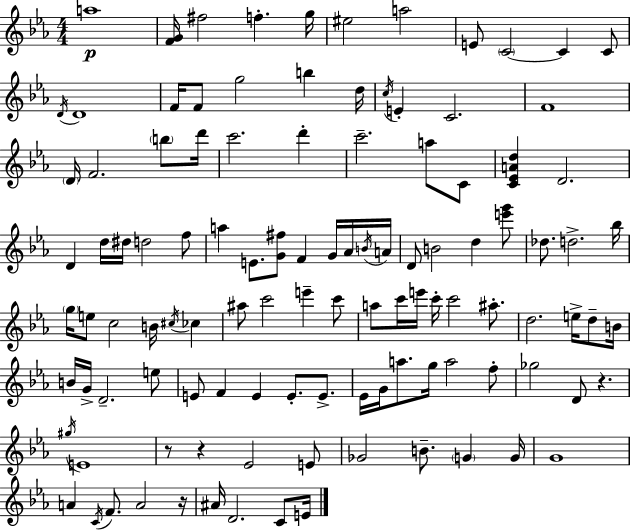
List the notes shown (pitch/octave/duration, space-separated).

A5/w [F4,G4]/s F#5/h F5/q. G5/s E#5/h A5/h E4/e C4/h C4/q C4/e {D4/s} D4/w F4/s F4/e G5/h B5/q D5/s {C5/s} E4/q C4/h. F4/w D4/s F4/h. B5/e D6/s C6/h. D6/q C6/h. A5/e C4/e [C4,Eb4,A4,D5]/q D4/h. D4/q D5/s D#5/s D5/h F5/e A5/q E4/e. [G4,F#5]/e F4/q G4/s Ab4/s {B4/s} A4/s D4/e B4/h D5/q [E6,G6]/e Db5/e. D5/h. Bb5/s G5/s E5/e C5/h B4/s {C#5/s} Cb5/q A#5/e C6/h E6/q C6/e A5/e C6/s E6/s C6/s C6/h A#5/e. D5/h. E5/s D5/e B4/s B4/s G4/s D4/h. E5/e E4/e F4/q E4/q E4/e. E4/e. Eb4/s G4/s A5/e. G5/s A5/h F5/e Gb5/h D4/e R/q. {G#5/s} E4/w R/e R/q Eb4/h E4/e Gb4/h B4/e. G4/q G4/s G4/w A4/q {C4/s} F4/e. A4/h R/s A#4/s D4/h. C4/e E4/s